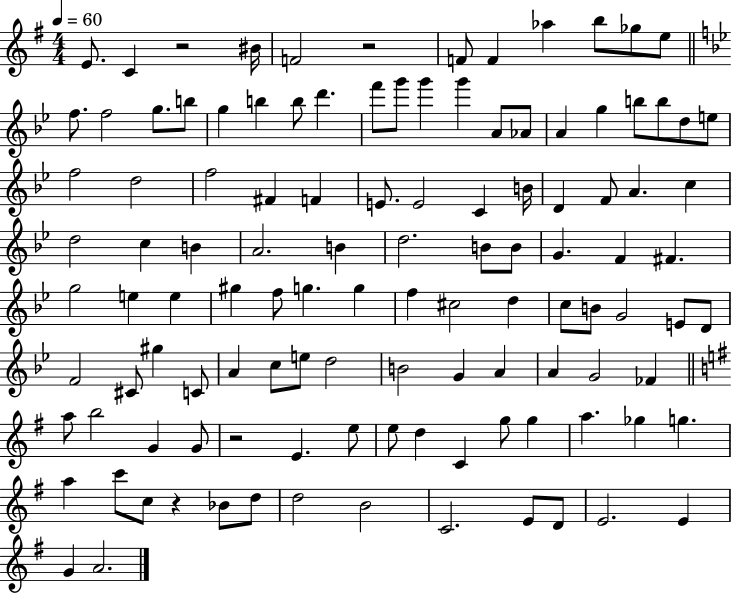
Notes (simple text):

E4/e. C4/q R/h B#4/s F4/h R/h F4/e F4/q Ab5/q B5/e Gb5/e E5/e F5/e. F5/h G5/e. B5/e G5/q B5/q B5/e D6/q. F6/e G6/e G6/q G6/q A4/e Ab4/e A4/q G5/q B5/e B5/e D5/e E5/e F5/h D5/h F5/h F#4/q F4/q E4/e. E4/h C4/q B4/s D4/q F4/e A4/q. C5/q D5/h C5/q B4/q A4/h. B4/q D5/h. B4/e B4/e G4/q. F4/q F#4/q. G5/h E5/q E5/q G#5/q F5/e G5/q. G5/q F5/q C#5/h D5/q C5/e B4/e G4/h E4/e D4/e F4/h C#4/e G#5/q C4/e A4/q C5/e E5/e D5/h B4/h G4/q A4/q A4/q G4/h Fb4/q A5/e B5/h G4/q G4/e R/h E4/q. E5/e E5/e D5/q C4/q G5/e G5/q A5/q. Gb5/q G5/q. A5/q C6/e C5/e R/q Bb4/e D5/e D5/h B4/h C4/h. E4/e D4/e E4/h. E4/q G4/q A4/h.